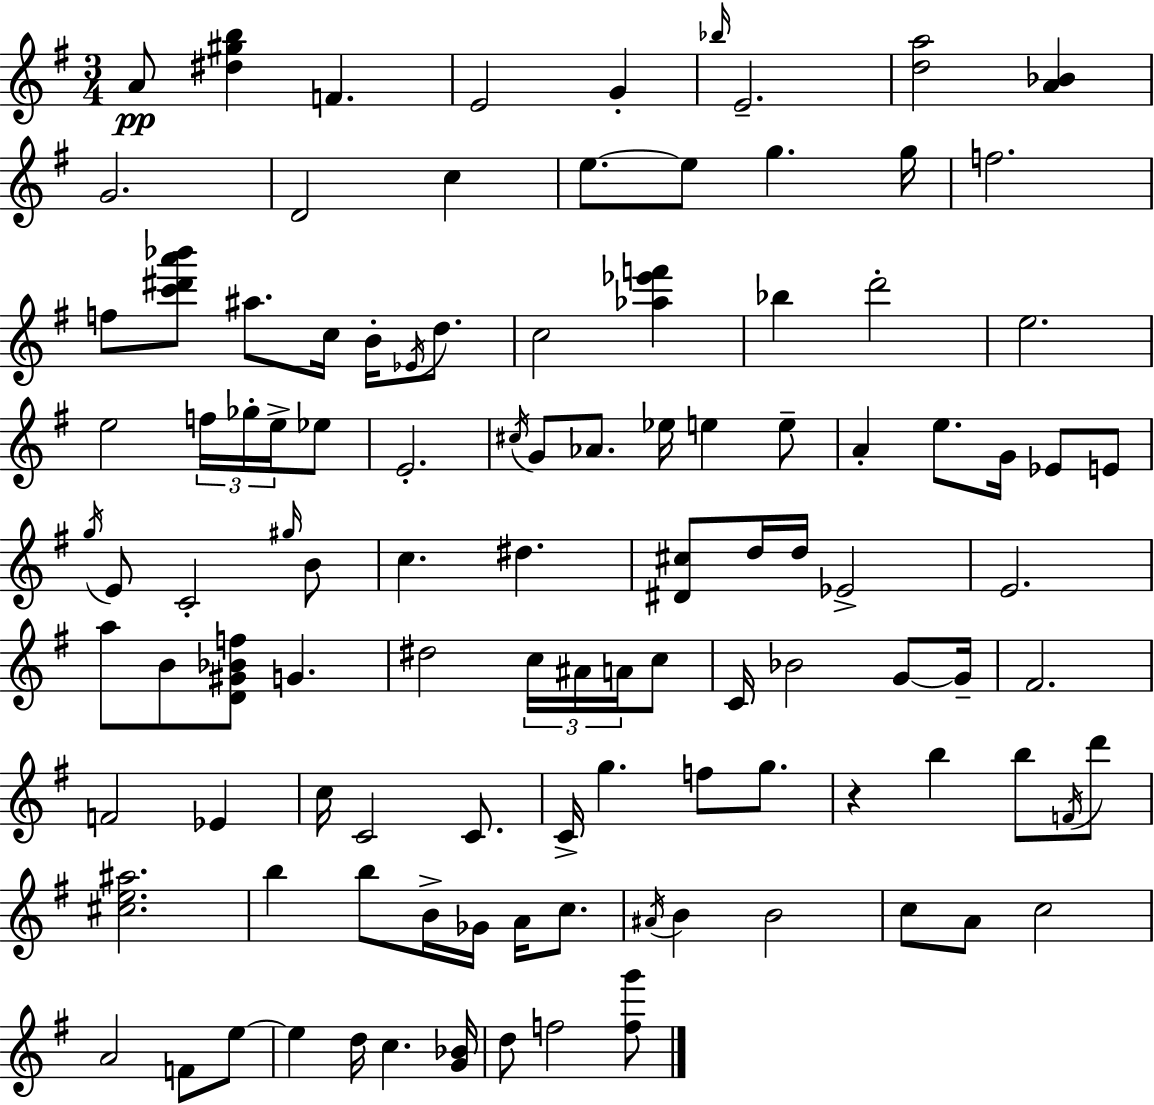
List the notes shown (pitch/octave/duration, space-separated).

A4/e [D#5,G#5,B5]/q F4/q. E4/h G4/q {Bb5/s} E4/h. [D5,A5]/h [A4,Bb4]/q G4/h. D4/h C5/q E5/e. E5/e G5/q. G5/s F5/h. F5/e [C6,D#6,A6,Bb6]/e A#5/e. C5/s B4/s {Eb4/s} D5/e. C5/h [Ab5,Eb6,F6]/q Bb5/q D6/h E5/h. E5/h 3(F5/s Gb5/s E5/s) Eb5/e E4/h. {C#5/s} G4/e Ab4/e. Eb5/s E5/q E5/e A4/q E5/e. G4/s Eb4/e E4/e {G5/s} E4/e C4/h {G#5/s} B4/e C5/q. D#5/q. [D#4,C#5]/e D5/s D5/s Eb4/h E4/h. A5/e B4/e [D4,G#4,Bb4,F5]/e G4/q. D#5/h 3(C5/s A#4/s A4/s) C5/e C4/s Bb4/h G4/e G4/s F#4/h. F4/h Eb4/q C5/s C4/h C4/e. C4/s G5/q. F5/e G5/e. R/q B5/q B5/e {F4/s} D6/e [C#5,E5,A#5]/h. B5/q B5/e B4/s Gb4/s A4/s C5/e. {A#4/s} B4/q B4/h C5/e A4/e C5/h A4/h F4/e E5/e E5/q D5/s C5/q. [G4,Bb4]/s D5/e F5/h [F5,G6]/e